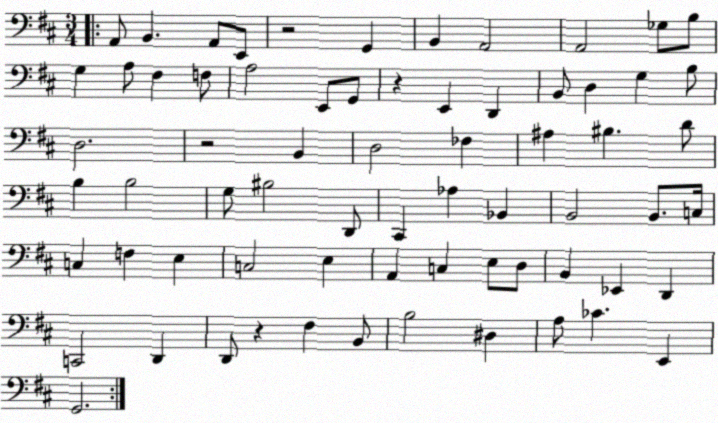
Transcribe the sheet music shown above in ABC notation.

X:1
T:
M:3/4
L:1/8
K:D clef=bass
|: A,, B,,3 A,, E,, | z4 G,,2 | B,,2 A,,4 | A,,4 _G, B, |
G,2 A, F,2 =F, | A,4 E,, G,, | z2 E,,2 D,,2 | B,, D,2 G,2 B, |
D,6 | z4 B,,2 | D,4 _F,2 | ^A,2 ^B,3 D |
B,2 B,4 | G, ^B,4 D,, | C,,2 _A,2 _B,,2 | B,,4 B,,3/2 =C,/2 |
=C,2 =F,2 E,2 | =C,4 E,2 | A,,2 =C,2 E, D, | B,,2 _E,,2 D,,2 |
=C,,4 D,,2 | D,, z2 F,2 B,, | B,4 ^D,2 | A, _C3 E,,2 |
G,,6 :|